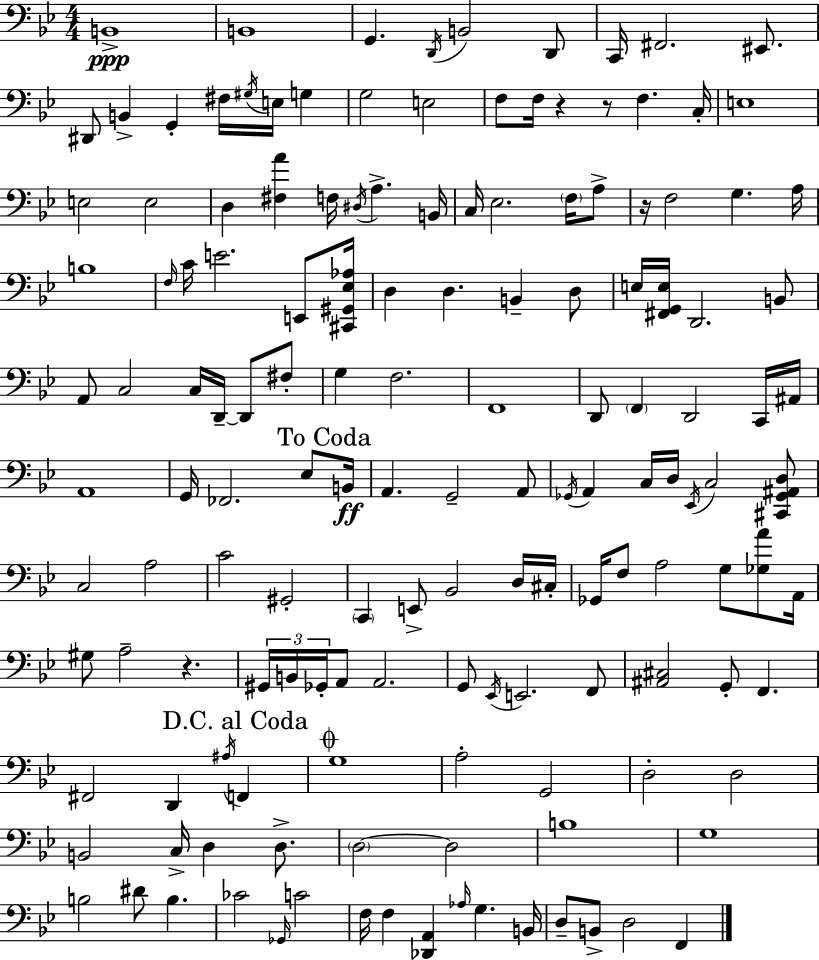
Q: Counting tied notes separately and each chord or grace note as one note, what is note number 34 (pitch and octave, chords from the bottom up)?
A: F3